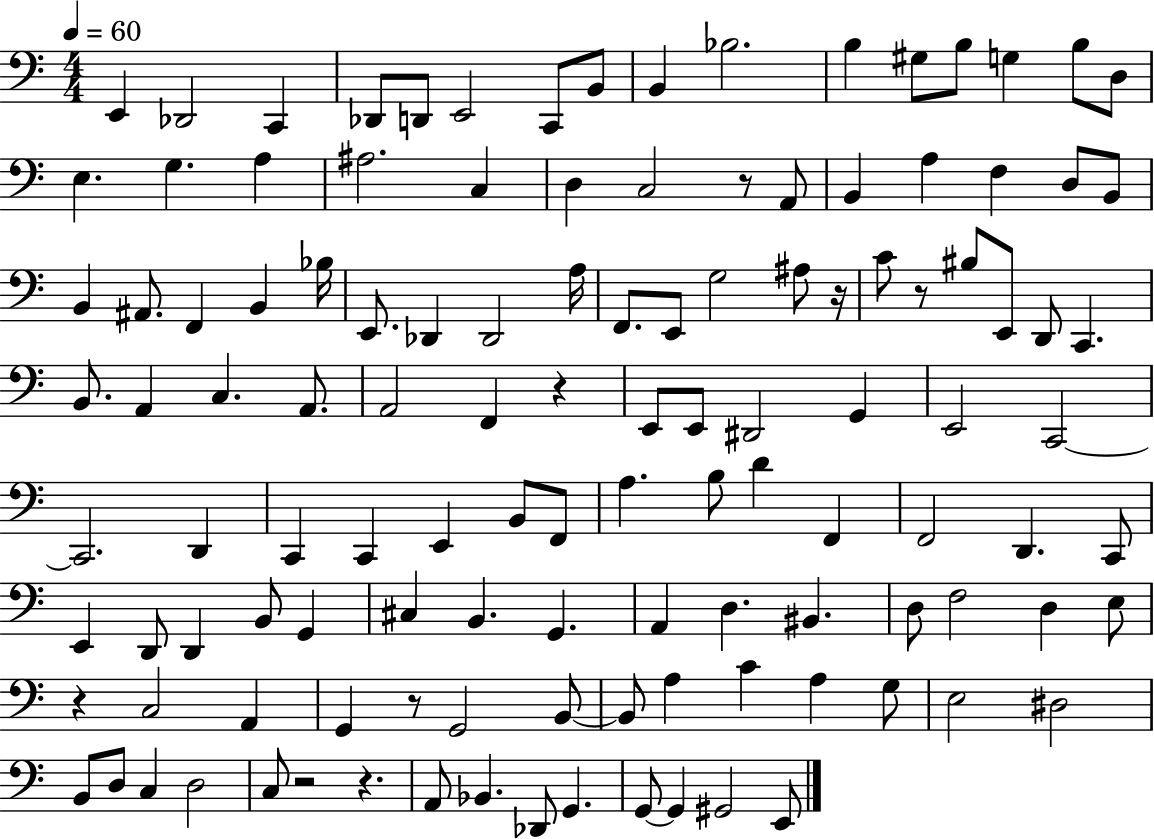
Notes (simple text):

E2/q Db2/h C2/q Db2/e D2/e E2/h C2/e B2/e B2/q Bb3/h. B3/q G#3/e B3/e G3/q B3/e D3/e E3/q. G3/q. A3/q A#3/h. C3/q D3/q C3/h R/e A2/e B2/q A3/q F3/q D3/e B2/e B2/q A#2/e. F2/q B2/q Bb3/s E2/e. Db2/q Db2/h A3/s F2/e. E2/e G3/h A#3/e R/s C4/e R/e B#3/e E2/e D2/e C2/q. B2/e. A2/q C3/q. A2/e. A2/h F2/q R/q E2/e E2/e D#2/h G2/q E2/h C2/h C2/h. D2/q C2/q C2/q E2/q B2/e F2/e A3/q. B3/e D4/q F2/q F2/h D2/q. C2/e E2/q D2/e D2/q B2/e G2/q C#3/q B2/q. G2/q. A2/q D3/q. B#2/q. D3/e F3/h D3/q E3/e R/q C3/h A2/q G2/q R/e G2/h B2/e B2/e A3/q C4/q A3/q G3/e E3/h D#3/h B2/e D3/e C3/q D3/h C3/e R/h R/q. A2/e Bb2/q. Db2/e G2/q. G2/e G2/q G#2/h E2/e